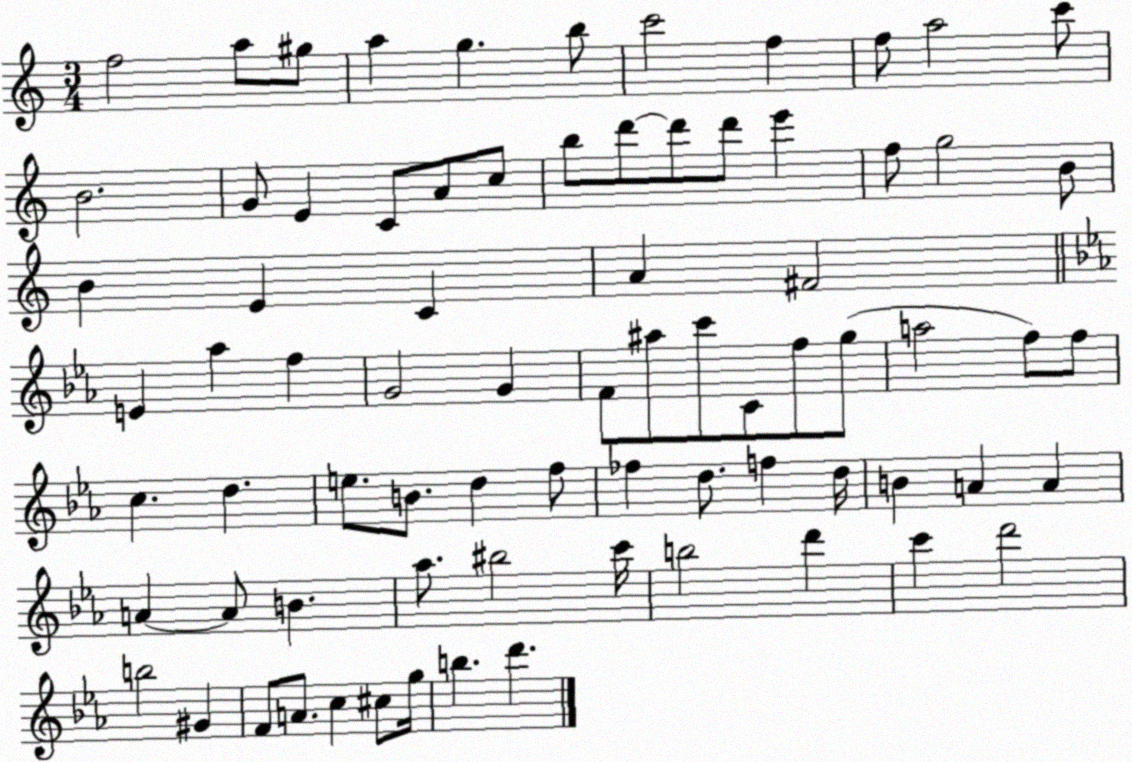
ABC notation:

X:1
T:
M:3/4
L:1/8
K:C
f4 a ^g | a2 g3 b | c'4 f2 | f a4 c' |
B6 | G E2 C A c | b d'- d' d' e'2 | f g4 B |
B2 E2 C2 | A2 ^F4 ||
K:Eb
=E2 a2 f2 | G4 G2 | F ^a c' C f (g | =a4 f) f |
c3 d3 | =e3/2 =B3/2 d2 f | _f2 d3/2 =f2 d/2 | =B2 =A2 =A2 |
=A2- =A =B3 | a3/2 ^b4 c'/2 | =b4 d'2 | c'2 d'4 |
=b4 ^G2 | F =A3/2 c2 ^c g/2 | =b3 d'3 |]